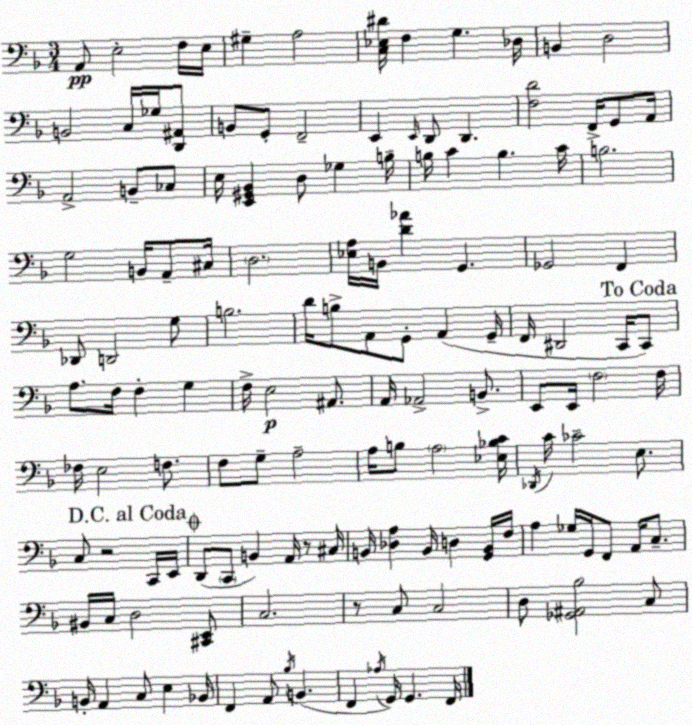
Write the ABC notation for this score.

X:1
T:
M:3/4
L:1/8
K:Dm clef=bass
!pp!A,, .E,4 F,/2 E,/2 | !tenuto!^G,2 A,4 | [C,_E,^D]/2 F,2 G,3 _D,/2 | =B,,2 D,4 |
=B,,4 C,/2 _G,/2 [D,,^A,,] | =B,, .G,, !tenuto!F,,4 | E,,2 {E,,/2} D,, D,,3 | [F,D]4 !accent!F,,/2 G,, A,,/2 |
!accent!A,,4 !tenuto!=B,, _C, | E,/2 [E,,^G,,B,,]2 D, _G,2 !tenuto!=B,/2 | =B,/2 C2 =B,3 C/2 | =B,6 |
G,4 =B,,/2 !tenuto!A,, ^C,/2 | D,6 | [_E,A,]/2 =B,,/2 [D_A]2 G,,3 | _G,,4 F,,2 |
_D,, =D,,4 G, | =B,6 | D/2 !accent!=B, A,, .G,, (A,,2 !tenuto!G,,/2 | F,,/2 ^D,,4 C,,/2 C,,) "^To Coda"|
A,3/2 F,/2 .F,2 G,2 | !accent!F,/2 !p!E,4 ^A,,3/2 | A,,/2 !accent!_A,,4 !accent!=B,,3/2 | E,, E,,/2 F,4 F,/2 |
_F,/2 E,4 =F,3/2 | F, !tenuto!G, !tenuto!A,4 | A,/2 =B, A,4 [_E,_B,C]/2 | {/_D,,/2} C/2 !tenuto!_C4 E,3/2 |
C, z4 C,,/2 E,,/2 "^D.C. al Coda"| (!coda!D,, C,, =B,,2) A,,/2 z ^C,/2 | =B,,/2 [_D,A,]2 =B,,/2 =D,2 [G,,=B,,]/2 F,/2 | A,2 _G,/2 =G,,/2 F,, A,,/2 !tenuto!C,3/2 |
^B,,/2 C,/2 D,4 [^C,,E,,] | C,6 | z C, C,4 | D, [_G,,^A,,B,]4 C, |
.=B,,/2 A,,2 C, E,2 _B,,/2 | F,,2 A,, {/B,/2} (=B,,3 | F,,2 {/_A,/2} G,,/2) G,,3 F,,/2 |]